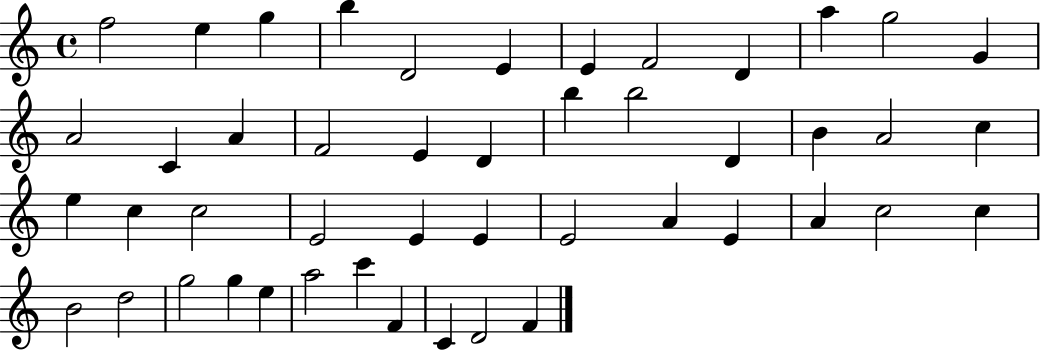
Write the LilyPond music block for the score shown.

{
  \clef treble
  \time 4/4
  \defaultTimeSignature
  \key c \major
  f''2 e''4 g''4 | b''4 d'2 e'4 | e'4 f'2 d'4 | a''4 g''2 g'4 | \break a'2 c'4 a'4 | f'2 e'4 d'4 | b''4 b''2 d'4 | b'4 a'2 c''4 | \break e''4 c''4 c''2 | e'2 e'4 e'4 | e'2 a'4 e'4 | a'4 c''2 c''4 | \break b'2 d''2 | g''2 g''4 e''4 | a''2 c'''4 f'4 | c'4 d'2 f'4 | \break \bar "|."
}